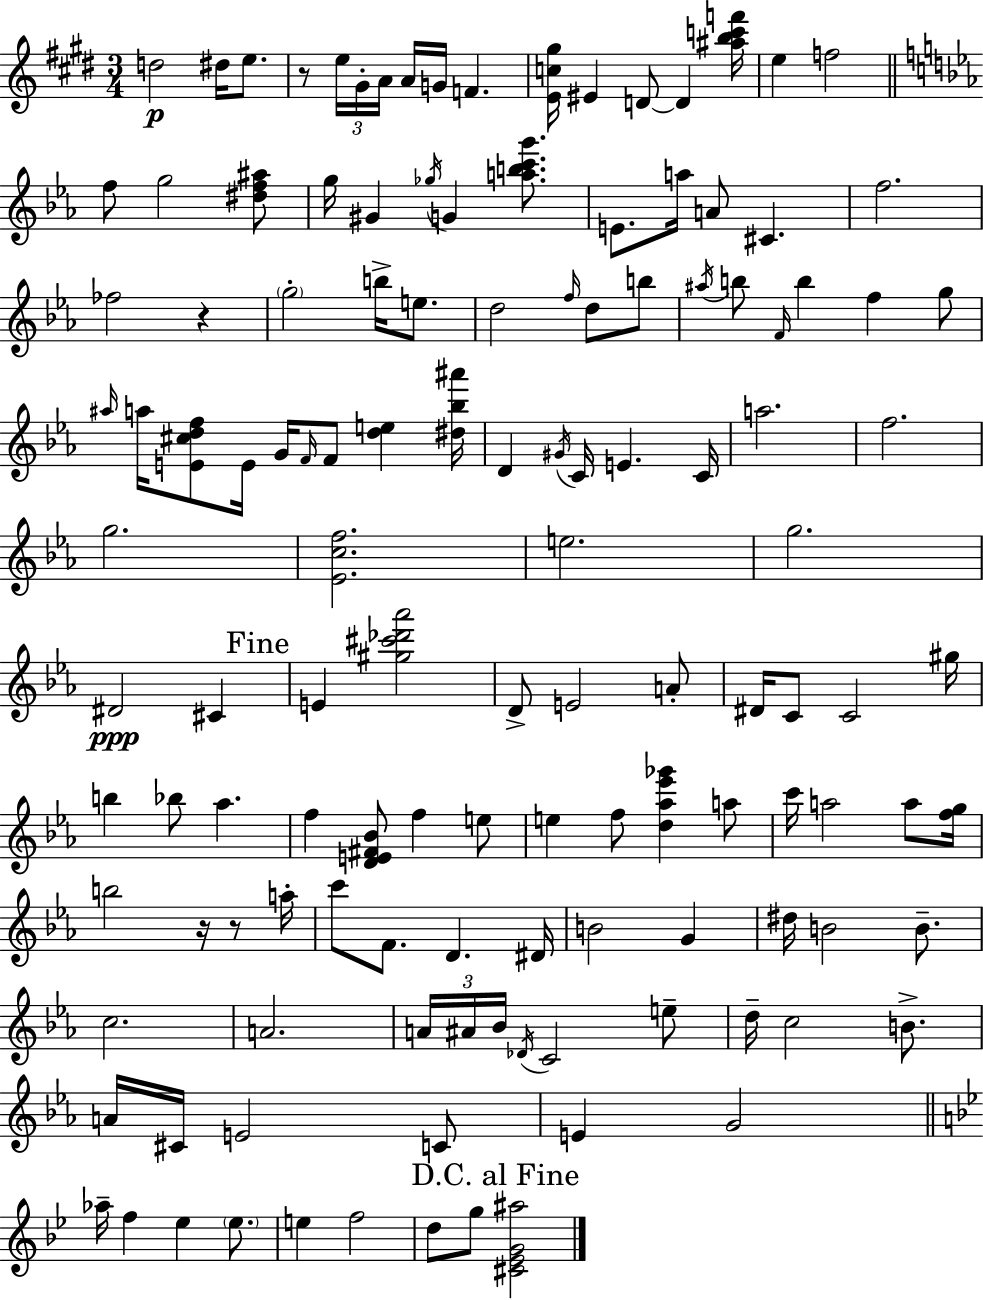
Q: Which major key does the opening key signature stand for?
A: E major